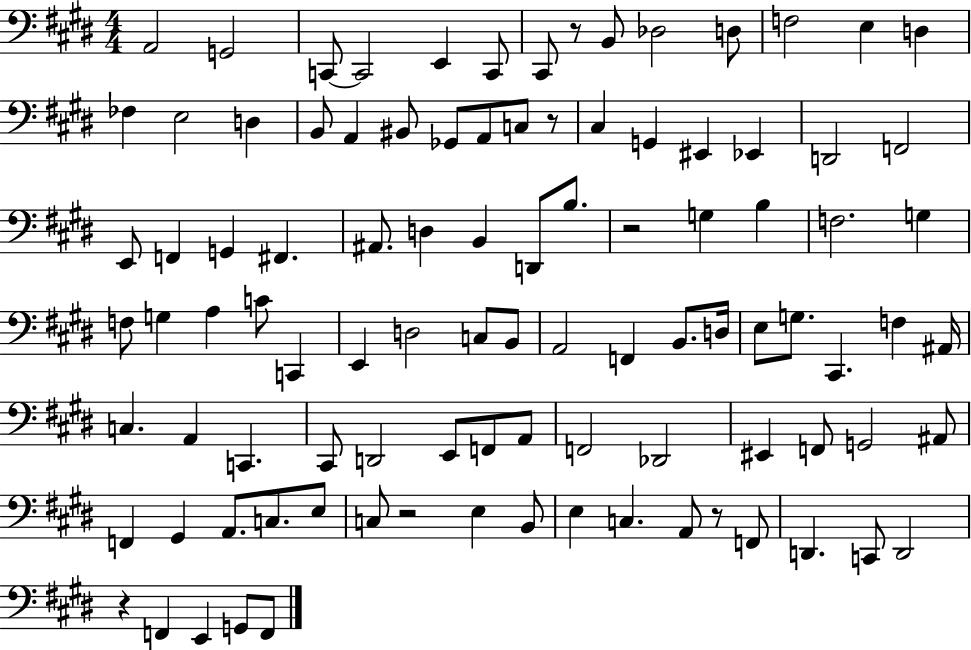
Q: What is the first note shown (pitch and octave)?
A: A2